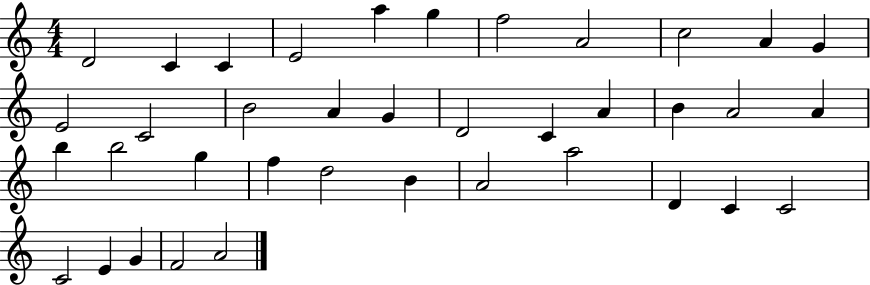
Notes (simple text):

D4/h C4/q C4/q E4/h A5/q G5/q F5/h A4/h C5/h A4/q G4/q E4/h C4/h B4/h A4/q G4/q D4/h C4/q A4/q B4/q A4/h A4/q B5/q B5/h G5/q F5/q D5/h B4/q A4/h A5/h D4/q C4/q C4/h C4/h E4/q G4/q F4/h A4/h